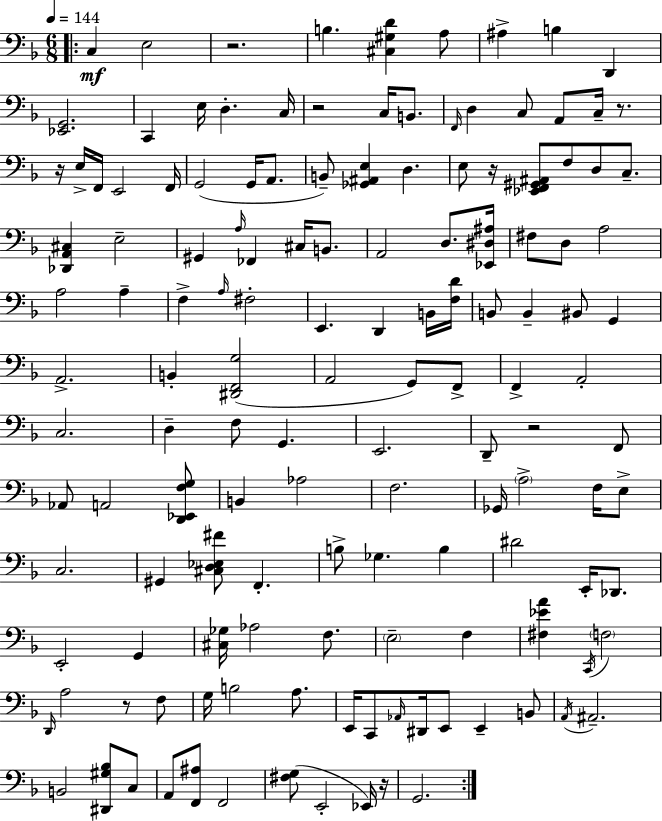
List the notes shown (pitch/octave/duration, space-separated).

C3/q E3/h R/h. B3/q. [C#3,G#3,D4]/q A3/e A#3/q B3/q D2/q [Eb2,G2]/h. C2/q E3/s D3/q. C3/s R/h C3/s B2/e. {F2/s} D3/q C3/e A2/e C3/s R/e. R/s E3/s F2/s E2/h F2/s G2/h G2/s A2/e. B2/e [Gb2,A#2,E3]/q D3/q. E3/e R/s [Eb2,F2,G#2,A#2]/e F3/e D3/e C3/e. [Db2,A2,C#3]/q E3/h G#2/q {A3/s} Fb2/q C#3/s B2/e. A2/h D3/e. [Eb2,D#3,A#3]/s F#3/e D3/e A3/h A3/h A3/q F3/q {A3/s} F#3/h E2/q. D2/q B2/s [F3,D4]/s B2/e B2/q B#2/e G2/q A2/h. B2/q [D#2,F2,G3]/h A2/h G2/e F2/e F2/q A2/h C3/h. D3/q F3/e G2/q. E2/h. D2/e R/h F2/e Ab2/e A2/h [D2,Eb2,F3,G3]/e B2/q Ab3/h F3/h. Gb2/s A3/h F3/s E3/e C3/h. G#2/q [C#3,D3,Eb3,F#4]/e F2/q. B3/e Gb3/q. B3/q D#4/h E2/s Db2/e. E2/h G2/q [C#3,Gb3]/s Ab3/h F3/e. E3/h F3/q [F#3,Eb4,A4]/q {C2/s} F3/h {D2/s} A3/h R/e F3/e G3/s B3/h A3/e. E2/s C2/e {Ab2/s} D#2/s E2/e E2/q B2/e {A2/s} A#2/h. B2/h [D#2,G#3,Bb3]/e C3/e A2/e [F2,A#3]/e F2/h [F#3,G3]/e E2/h Eb2/s R/s G2/h.